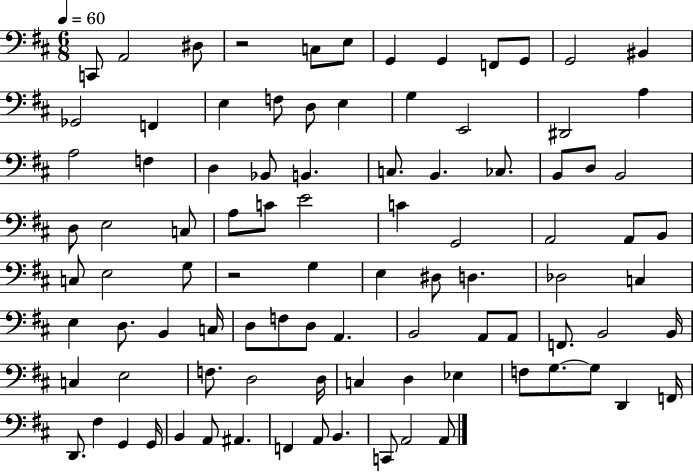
C2/e A2/h D#3/e R/h C3/e E3/e G2/q G2/q F2/e G2/e G2/h B#2/q Gb2/h F2/q E3/q F3/e D3/e E3/q G3/q E2/h D#2/h A3/q A3/h F3/q D3/q Bb2/e B2/q. C3/e. B2/q. Cb3/e. B2/e D3/e B2/h D3/e E3/h C3/e A3/e C4/e E4/h C4/q G2/h A2/h A2/e B2/e C3/e E3/h G3/e R/h G3/q E3/q D#3/e D3/q. Db3/h C3/q E3/q D3/e. B2/q C3/s D3/e F3/e D3/e A2/q. B2/h A2/e A2/e F2/e. B2/h B2/s C3/q E3/h F3/e. D3/h D3/s C3/q D3/q Eb3/q F3/e G3/e. G3/e D2/q F2/s D2/e. F#3/q G2/q G2/s B2/q A2/e A#2/q. F2/q A2/e B2/q. C2/e A2/h A2/e